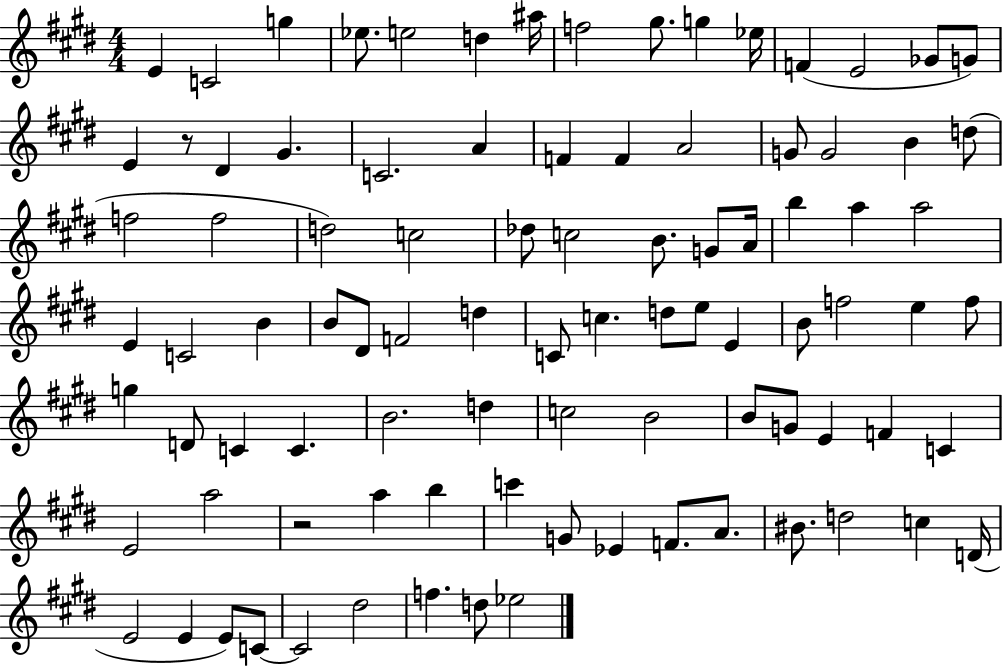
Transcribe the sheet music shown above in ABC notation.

X:1
T:
M:4/4
L:1/8
K:E
E2 =C4 =g2 | _e3/2 =e4 =d2 ^a/2 | =f4 g3/2 =g2 _e/2 | (=F2 E4 _G =G) |
E2 z D2 G3 | =C6 A2 | =F2 =F2 A4 | =G =G4 B2 (=d |
=f4 =f4 | =d4) =c4 | _d =c4 B3/2 =G A/2 | b2 a2 a4 |
E2 =C4 B2 | B D =F4 =d2 | =C =c3 =d e E2 | B =f4 e2 =f |
=g2 =D =C2 =C3 | B6 =d2 | =c4 B4 | B =G E2 =F2 =C2 |
E4 a4 | z4 a2 b2 | =c'2 =G _E2 =F3/2 A3/2 | ^B3/2 =d4 =c2 (=D/2 |
E4 E2 E) =C- | =C4 d4 | =f3 =d _e4 |]